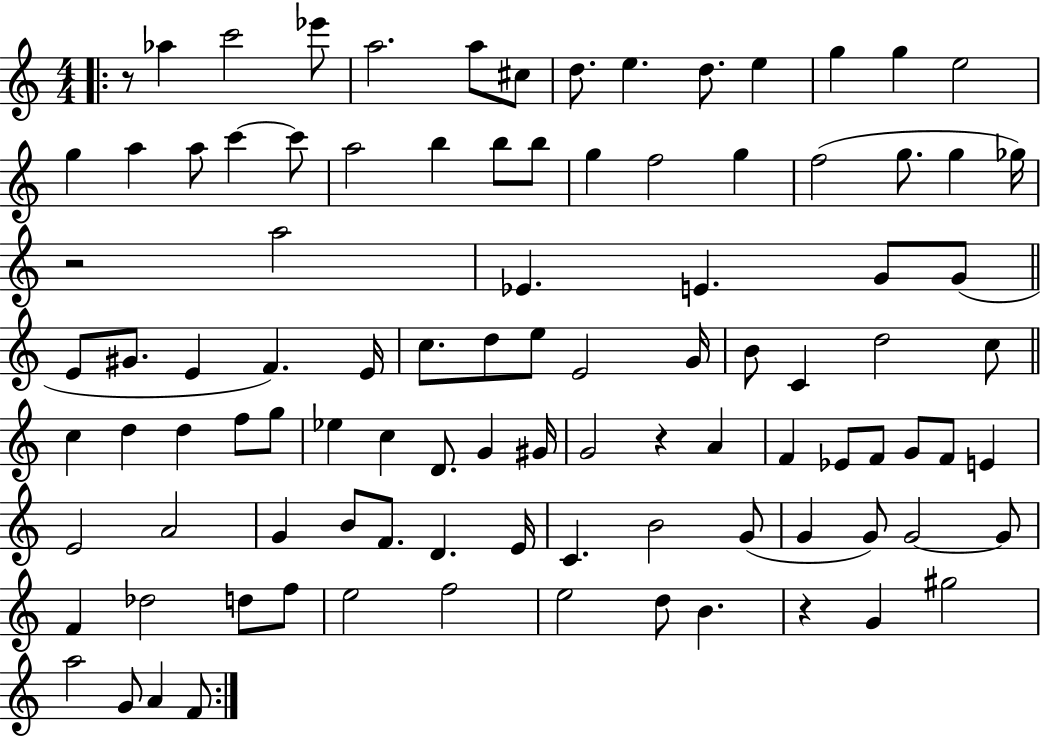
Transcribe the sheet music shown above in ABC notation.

X:1
T:
M:4/4
L:1/8
K:C
|: z _a2 c'4 _e' | a6 a ^c | d3/2 e3 d3/2 e2 | g2 g2 e4 |
g2 a2 a c'2- c' | a4 b2 b b | g2 f4 g2 | (f4 g3/2 g2 _g/2) |
z4 a4 | _E3 =E3 G (G ||
K:C
E ^G3/2 E2 F3) E/2 | c3/2 d e E4 G/2 | B C2 d4 c ||
K:C
c2 d2 d2 f g | _e2 c2 D3/2 G2 ^G/2 | G4 z2 A2 | F2 _E F G F =E2 |
E4 A4 | G2 B F3/2 D3 E/2 | C3 B4 (G | G2 G) G4- G |
F2 _d4 =d f | e4 f4 | e4 d B3 | z2 G2 ^g4 |
a4 G A2 F :|